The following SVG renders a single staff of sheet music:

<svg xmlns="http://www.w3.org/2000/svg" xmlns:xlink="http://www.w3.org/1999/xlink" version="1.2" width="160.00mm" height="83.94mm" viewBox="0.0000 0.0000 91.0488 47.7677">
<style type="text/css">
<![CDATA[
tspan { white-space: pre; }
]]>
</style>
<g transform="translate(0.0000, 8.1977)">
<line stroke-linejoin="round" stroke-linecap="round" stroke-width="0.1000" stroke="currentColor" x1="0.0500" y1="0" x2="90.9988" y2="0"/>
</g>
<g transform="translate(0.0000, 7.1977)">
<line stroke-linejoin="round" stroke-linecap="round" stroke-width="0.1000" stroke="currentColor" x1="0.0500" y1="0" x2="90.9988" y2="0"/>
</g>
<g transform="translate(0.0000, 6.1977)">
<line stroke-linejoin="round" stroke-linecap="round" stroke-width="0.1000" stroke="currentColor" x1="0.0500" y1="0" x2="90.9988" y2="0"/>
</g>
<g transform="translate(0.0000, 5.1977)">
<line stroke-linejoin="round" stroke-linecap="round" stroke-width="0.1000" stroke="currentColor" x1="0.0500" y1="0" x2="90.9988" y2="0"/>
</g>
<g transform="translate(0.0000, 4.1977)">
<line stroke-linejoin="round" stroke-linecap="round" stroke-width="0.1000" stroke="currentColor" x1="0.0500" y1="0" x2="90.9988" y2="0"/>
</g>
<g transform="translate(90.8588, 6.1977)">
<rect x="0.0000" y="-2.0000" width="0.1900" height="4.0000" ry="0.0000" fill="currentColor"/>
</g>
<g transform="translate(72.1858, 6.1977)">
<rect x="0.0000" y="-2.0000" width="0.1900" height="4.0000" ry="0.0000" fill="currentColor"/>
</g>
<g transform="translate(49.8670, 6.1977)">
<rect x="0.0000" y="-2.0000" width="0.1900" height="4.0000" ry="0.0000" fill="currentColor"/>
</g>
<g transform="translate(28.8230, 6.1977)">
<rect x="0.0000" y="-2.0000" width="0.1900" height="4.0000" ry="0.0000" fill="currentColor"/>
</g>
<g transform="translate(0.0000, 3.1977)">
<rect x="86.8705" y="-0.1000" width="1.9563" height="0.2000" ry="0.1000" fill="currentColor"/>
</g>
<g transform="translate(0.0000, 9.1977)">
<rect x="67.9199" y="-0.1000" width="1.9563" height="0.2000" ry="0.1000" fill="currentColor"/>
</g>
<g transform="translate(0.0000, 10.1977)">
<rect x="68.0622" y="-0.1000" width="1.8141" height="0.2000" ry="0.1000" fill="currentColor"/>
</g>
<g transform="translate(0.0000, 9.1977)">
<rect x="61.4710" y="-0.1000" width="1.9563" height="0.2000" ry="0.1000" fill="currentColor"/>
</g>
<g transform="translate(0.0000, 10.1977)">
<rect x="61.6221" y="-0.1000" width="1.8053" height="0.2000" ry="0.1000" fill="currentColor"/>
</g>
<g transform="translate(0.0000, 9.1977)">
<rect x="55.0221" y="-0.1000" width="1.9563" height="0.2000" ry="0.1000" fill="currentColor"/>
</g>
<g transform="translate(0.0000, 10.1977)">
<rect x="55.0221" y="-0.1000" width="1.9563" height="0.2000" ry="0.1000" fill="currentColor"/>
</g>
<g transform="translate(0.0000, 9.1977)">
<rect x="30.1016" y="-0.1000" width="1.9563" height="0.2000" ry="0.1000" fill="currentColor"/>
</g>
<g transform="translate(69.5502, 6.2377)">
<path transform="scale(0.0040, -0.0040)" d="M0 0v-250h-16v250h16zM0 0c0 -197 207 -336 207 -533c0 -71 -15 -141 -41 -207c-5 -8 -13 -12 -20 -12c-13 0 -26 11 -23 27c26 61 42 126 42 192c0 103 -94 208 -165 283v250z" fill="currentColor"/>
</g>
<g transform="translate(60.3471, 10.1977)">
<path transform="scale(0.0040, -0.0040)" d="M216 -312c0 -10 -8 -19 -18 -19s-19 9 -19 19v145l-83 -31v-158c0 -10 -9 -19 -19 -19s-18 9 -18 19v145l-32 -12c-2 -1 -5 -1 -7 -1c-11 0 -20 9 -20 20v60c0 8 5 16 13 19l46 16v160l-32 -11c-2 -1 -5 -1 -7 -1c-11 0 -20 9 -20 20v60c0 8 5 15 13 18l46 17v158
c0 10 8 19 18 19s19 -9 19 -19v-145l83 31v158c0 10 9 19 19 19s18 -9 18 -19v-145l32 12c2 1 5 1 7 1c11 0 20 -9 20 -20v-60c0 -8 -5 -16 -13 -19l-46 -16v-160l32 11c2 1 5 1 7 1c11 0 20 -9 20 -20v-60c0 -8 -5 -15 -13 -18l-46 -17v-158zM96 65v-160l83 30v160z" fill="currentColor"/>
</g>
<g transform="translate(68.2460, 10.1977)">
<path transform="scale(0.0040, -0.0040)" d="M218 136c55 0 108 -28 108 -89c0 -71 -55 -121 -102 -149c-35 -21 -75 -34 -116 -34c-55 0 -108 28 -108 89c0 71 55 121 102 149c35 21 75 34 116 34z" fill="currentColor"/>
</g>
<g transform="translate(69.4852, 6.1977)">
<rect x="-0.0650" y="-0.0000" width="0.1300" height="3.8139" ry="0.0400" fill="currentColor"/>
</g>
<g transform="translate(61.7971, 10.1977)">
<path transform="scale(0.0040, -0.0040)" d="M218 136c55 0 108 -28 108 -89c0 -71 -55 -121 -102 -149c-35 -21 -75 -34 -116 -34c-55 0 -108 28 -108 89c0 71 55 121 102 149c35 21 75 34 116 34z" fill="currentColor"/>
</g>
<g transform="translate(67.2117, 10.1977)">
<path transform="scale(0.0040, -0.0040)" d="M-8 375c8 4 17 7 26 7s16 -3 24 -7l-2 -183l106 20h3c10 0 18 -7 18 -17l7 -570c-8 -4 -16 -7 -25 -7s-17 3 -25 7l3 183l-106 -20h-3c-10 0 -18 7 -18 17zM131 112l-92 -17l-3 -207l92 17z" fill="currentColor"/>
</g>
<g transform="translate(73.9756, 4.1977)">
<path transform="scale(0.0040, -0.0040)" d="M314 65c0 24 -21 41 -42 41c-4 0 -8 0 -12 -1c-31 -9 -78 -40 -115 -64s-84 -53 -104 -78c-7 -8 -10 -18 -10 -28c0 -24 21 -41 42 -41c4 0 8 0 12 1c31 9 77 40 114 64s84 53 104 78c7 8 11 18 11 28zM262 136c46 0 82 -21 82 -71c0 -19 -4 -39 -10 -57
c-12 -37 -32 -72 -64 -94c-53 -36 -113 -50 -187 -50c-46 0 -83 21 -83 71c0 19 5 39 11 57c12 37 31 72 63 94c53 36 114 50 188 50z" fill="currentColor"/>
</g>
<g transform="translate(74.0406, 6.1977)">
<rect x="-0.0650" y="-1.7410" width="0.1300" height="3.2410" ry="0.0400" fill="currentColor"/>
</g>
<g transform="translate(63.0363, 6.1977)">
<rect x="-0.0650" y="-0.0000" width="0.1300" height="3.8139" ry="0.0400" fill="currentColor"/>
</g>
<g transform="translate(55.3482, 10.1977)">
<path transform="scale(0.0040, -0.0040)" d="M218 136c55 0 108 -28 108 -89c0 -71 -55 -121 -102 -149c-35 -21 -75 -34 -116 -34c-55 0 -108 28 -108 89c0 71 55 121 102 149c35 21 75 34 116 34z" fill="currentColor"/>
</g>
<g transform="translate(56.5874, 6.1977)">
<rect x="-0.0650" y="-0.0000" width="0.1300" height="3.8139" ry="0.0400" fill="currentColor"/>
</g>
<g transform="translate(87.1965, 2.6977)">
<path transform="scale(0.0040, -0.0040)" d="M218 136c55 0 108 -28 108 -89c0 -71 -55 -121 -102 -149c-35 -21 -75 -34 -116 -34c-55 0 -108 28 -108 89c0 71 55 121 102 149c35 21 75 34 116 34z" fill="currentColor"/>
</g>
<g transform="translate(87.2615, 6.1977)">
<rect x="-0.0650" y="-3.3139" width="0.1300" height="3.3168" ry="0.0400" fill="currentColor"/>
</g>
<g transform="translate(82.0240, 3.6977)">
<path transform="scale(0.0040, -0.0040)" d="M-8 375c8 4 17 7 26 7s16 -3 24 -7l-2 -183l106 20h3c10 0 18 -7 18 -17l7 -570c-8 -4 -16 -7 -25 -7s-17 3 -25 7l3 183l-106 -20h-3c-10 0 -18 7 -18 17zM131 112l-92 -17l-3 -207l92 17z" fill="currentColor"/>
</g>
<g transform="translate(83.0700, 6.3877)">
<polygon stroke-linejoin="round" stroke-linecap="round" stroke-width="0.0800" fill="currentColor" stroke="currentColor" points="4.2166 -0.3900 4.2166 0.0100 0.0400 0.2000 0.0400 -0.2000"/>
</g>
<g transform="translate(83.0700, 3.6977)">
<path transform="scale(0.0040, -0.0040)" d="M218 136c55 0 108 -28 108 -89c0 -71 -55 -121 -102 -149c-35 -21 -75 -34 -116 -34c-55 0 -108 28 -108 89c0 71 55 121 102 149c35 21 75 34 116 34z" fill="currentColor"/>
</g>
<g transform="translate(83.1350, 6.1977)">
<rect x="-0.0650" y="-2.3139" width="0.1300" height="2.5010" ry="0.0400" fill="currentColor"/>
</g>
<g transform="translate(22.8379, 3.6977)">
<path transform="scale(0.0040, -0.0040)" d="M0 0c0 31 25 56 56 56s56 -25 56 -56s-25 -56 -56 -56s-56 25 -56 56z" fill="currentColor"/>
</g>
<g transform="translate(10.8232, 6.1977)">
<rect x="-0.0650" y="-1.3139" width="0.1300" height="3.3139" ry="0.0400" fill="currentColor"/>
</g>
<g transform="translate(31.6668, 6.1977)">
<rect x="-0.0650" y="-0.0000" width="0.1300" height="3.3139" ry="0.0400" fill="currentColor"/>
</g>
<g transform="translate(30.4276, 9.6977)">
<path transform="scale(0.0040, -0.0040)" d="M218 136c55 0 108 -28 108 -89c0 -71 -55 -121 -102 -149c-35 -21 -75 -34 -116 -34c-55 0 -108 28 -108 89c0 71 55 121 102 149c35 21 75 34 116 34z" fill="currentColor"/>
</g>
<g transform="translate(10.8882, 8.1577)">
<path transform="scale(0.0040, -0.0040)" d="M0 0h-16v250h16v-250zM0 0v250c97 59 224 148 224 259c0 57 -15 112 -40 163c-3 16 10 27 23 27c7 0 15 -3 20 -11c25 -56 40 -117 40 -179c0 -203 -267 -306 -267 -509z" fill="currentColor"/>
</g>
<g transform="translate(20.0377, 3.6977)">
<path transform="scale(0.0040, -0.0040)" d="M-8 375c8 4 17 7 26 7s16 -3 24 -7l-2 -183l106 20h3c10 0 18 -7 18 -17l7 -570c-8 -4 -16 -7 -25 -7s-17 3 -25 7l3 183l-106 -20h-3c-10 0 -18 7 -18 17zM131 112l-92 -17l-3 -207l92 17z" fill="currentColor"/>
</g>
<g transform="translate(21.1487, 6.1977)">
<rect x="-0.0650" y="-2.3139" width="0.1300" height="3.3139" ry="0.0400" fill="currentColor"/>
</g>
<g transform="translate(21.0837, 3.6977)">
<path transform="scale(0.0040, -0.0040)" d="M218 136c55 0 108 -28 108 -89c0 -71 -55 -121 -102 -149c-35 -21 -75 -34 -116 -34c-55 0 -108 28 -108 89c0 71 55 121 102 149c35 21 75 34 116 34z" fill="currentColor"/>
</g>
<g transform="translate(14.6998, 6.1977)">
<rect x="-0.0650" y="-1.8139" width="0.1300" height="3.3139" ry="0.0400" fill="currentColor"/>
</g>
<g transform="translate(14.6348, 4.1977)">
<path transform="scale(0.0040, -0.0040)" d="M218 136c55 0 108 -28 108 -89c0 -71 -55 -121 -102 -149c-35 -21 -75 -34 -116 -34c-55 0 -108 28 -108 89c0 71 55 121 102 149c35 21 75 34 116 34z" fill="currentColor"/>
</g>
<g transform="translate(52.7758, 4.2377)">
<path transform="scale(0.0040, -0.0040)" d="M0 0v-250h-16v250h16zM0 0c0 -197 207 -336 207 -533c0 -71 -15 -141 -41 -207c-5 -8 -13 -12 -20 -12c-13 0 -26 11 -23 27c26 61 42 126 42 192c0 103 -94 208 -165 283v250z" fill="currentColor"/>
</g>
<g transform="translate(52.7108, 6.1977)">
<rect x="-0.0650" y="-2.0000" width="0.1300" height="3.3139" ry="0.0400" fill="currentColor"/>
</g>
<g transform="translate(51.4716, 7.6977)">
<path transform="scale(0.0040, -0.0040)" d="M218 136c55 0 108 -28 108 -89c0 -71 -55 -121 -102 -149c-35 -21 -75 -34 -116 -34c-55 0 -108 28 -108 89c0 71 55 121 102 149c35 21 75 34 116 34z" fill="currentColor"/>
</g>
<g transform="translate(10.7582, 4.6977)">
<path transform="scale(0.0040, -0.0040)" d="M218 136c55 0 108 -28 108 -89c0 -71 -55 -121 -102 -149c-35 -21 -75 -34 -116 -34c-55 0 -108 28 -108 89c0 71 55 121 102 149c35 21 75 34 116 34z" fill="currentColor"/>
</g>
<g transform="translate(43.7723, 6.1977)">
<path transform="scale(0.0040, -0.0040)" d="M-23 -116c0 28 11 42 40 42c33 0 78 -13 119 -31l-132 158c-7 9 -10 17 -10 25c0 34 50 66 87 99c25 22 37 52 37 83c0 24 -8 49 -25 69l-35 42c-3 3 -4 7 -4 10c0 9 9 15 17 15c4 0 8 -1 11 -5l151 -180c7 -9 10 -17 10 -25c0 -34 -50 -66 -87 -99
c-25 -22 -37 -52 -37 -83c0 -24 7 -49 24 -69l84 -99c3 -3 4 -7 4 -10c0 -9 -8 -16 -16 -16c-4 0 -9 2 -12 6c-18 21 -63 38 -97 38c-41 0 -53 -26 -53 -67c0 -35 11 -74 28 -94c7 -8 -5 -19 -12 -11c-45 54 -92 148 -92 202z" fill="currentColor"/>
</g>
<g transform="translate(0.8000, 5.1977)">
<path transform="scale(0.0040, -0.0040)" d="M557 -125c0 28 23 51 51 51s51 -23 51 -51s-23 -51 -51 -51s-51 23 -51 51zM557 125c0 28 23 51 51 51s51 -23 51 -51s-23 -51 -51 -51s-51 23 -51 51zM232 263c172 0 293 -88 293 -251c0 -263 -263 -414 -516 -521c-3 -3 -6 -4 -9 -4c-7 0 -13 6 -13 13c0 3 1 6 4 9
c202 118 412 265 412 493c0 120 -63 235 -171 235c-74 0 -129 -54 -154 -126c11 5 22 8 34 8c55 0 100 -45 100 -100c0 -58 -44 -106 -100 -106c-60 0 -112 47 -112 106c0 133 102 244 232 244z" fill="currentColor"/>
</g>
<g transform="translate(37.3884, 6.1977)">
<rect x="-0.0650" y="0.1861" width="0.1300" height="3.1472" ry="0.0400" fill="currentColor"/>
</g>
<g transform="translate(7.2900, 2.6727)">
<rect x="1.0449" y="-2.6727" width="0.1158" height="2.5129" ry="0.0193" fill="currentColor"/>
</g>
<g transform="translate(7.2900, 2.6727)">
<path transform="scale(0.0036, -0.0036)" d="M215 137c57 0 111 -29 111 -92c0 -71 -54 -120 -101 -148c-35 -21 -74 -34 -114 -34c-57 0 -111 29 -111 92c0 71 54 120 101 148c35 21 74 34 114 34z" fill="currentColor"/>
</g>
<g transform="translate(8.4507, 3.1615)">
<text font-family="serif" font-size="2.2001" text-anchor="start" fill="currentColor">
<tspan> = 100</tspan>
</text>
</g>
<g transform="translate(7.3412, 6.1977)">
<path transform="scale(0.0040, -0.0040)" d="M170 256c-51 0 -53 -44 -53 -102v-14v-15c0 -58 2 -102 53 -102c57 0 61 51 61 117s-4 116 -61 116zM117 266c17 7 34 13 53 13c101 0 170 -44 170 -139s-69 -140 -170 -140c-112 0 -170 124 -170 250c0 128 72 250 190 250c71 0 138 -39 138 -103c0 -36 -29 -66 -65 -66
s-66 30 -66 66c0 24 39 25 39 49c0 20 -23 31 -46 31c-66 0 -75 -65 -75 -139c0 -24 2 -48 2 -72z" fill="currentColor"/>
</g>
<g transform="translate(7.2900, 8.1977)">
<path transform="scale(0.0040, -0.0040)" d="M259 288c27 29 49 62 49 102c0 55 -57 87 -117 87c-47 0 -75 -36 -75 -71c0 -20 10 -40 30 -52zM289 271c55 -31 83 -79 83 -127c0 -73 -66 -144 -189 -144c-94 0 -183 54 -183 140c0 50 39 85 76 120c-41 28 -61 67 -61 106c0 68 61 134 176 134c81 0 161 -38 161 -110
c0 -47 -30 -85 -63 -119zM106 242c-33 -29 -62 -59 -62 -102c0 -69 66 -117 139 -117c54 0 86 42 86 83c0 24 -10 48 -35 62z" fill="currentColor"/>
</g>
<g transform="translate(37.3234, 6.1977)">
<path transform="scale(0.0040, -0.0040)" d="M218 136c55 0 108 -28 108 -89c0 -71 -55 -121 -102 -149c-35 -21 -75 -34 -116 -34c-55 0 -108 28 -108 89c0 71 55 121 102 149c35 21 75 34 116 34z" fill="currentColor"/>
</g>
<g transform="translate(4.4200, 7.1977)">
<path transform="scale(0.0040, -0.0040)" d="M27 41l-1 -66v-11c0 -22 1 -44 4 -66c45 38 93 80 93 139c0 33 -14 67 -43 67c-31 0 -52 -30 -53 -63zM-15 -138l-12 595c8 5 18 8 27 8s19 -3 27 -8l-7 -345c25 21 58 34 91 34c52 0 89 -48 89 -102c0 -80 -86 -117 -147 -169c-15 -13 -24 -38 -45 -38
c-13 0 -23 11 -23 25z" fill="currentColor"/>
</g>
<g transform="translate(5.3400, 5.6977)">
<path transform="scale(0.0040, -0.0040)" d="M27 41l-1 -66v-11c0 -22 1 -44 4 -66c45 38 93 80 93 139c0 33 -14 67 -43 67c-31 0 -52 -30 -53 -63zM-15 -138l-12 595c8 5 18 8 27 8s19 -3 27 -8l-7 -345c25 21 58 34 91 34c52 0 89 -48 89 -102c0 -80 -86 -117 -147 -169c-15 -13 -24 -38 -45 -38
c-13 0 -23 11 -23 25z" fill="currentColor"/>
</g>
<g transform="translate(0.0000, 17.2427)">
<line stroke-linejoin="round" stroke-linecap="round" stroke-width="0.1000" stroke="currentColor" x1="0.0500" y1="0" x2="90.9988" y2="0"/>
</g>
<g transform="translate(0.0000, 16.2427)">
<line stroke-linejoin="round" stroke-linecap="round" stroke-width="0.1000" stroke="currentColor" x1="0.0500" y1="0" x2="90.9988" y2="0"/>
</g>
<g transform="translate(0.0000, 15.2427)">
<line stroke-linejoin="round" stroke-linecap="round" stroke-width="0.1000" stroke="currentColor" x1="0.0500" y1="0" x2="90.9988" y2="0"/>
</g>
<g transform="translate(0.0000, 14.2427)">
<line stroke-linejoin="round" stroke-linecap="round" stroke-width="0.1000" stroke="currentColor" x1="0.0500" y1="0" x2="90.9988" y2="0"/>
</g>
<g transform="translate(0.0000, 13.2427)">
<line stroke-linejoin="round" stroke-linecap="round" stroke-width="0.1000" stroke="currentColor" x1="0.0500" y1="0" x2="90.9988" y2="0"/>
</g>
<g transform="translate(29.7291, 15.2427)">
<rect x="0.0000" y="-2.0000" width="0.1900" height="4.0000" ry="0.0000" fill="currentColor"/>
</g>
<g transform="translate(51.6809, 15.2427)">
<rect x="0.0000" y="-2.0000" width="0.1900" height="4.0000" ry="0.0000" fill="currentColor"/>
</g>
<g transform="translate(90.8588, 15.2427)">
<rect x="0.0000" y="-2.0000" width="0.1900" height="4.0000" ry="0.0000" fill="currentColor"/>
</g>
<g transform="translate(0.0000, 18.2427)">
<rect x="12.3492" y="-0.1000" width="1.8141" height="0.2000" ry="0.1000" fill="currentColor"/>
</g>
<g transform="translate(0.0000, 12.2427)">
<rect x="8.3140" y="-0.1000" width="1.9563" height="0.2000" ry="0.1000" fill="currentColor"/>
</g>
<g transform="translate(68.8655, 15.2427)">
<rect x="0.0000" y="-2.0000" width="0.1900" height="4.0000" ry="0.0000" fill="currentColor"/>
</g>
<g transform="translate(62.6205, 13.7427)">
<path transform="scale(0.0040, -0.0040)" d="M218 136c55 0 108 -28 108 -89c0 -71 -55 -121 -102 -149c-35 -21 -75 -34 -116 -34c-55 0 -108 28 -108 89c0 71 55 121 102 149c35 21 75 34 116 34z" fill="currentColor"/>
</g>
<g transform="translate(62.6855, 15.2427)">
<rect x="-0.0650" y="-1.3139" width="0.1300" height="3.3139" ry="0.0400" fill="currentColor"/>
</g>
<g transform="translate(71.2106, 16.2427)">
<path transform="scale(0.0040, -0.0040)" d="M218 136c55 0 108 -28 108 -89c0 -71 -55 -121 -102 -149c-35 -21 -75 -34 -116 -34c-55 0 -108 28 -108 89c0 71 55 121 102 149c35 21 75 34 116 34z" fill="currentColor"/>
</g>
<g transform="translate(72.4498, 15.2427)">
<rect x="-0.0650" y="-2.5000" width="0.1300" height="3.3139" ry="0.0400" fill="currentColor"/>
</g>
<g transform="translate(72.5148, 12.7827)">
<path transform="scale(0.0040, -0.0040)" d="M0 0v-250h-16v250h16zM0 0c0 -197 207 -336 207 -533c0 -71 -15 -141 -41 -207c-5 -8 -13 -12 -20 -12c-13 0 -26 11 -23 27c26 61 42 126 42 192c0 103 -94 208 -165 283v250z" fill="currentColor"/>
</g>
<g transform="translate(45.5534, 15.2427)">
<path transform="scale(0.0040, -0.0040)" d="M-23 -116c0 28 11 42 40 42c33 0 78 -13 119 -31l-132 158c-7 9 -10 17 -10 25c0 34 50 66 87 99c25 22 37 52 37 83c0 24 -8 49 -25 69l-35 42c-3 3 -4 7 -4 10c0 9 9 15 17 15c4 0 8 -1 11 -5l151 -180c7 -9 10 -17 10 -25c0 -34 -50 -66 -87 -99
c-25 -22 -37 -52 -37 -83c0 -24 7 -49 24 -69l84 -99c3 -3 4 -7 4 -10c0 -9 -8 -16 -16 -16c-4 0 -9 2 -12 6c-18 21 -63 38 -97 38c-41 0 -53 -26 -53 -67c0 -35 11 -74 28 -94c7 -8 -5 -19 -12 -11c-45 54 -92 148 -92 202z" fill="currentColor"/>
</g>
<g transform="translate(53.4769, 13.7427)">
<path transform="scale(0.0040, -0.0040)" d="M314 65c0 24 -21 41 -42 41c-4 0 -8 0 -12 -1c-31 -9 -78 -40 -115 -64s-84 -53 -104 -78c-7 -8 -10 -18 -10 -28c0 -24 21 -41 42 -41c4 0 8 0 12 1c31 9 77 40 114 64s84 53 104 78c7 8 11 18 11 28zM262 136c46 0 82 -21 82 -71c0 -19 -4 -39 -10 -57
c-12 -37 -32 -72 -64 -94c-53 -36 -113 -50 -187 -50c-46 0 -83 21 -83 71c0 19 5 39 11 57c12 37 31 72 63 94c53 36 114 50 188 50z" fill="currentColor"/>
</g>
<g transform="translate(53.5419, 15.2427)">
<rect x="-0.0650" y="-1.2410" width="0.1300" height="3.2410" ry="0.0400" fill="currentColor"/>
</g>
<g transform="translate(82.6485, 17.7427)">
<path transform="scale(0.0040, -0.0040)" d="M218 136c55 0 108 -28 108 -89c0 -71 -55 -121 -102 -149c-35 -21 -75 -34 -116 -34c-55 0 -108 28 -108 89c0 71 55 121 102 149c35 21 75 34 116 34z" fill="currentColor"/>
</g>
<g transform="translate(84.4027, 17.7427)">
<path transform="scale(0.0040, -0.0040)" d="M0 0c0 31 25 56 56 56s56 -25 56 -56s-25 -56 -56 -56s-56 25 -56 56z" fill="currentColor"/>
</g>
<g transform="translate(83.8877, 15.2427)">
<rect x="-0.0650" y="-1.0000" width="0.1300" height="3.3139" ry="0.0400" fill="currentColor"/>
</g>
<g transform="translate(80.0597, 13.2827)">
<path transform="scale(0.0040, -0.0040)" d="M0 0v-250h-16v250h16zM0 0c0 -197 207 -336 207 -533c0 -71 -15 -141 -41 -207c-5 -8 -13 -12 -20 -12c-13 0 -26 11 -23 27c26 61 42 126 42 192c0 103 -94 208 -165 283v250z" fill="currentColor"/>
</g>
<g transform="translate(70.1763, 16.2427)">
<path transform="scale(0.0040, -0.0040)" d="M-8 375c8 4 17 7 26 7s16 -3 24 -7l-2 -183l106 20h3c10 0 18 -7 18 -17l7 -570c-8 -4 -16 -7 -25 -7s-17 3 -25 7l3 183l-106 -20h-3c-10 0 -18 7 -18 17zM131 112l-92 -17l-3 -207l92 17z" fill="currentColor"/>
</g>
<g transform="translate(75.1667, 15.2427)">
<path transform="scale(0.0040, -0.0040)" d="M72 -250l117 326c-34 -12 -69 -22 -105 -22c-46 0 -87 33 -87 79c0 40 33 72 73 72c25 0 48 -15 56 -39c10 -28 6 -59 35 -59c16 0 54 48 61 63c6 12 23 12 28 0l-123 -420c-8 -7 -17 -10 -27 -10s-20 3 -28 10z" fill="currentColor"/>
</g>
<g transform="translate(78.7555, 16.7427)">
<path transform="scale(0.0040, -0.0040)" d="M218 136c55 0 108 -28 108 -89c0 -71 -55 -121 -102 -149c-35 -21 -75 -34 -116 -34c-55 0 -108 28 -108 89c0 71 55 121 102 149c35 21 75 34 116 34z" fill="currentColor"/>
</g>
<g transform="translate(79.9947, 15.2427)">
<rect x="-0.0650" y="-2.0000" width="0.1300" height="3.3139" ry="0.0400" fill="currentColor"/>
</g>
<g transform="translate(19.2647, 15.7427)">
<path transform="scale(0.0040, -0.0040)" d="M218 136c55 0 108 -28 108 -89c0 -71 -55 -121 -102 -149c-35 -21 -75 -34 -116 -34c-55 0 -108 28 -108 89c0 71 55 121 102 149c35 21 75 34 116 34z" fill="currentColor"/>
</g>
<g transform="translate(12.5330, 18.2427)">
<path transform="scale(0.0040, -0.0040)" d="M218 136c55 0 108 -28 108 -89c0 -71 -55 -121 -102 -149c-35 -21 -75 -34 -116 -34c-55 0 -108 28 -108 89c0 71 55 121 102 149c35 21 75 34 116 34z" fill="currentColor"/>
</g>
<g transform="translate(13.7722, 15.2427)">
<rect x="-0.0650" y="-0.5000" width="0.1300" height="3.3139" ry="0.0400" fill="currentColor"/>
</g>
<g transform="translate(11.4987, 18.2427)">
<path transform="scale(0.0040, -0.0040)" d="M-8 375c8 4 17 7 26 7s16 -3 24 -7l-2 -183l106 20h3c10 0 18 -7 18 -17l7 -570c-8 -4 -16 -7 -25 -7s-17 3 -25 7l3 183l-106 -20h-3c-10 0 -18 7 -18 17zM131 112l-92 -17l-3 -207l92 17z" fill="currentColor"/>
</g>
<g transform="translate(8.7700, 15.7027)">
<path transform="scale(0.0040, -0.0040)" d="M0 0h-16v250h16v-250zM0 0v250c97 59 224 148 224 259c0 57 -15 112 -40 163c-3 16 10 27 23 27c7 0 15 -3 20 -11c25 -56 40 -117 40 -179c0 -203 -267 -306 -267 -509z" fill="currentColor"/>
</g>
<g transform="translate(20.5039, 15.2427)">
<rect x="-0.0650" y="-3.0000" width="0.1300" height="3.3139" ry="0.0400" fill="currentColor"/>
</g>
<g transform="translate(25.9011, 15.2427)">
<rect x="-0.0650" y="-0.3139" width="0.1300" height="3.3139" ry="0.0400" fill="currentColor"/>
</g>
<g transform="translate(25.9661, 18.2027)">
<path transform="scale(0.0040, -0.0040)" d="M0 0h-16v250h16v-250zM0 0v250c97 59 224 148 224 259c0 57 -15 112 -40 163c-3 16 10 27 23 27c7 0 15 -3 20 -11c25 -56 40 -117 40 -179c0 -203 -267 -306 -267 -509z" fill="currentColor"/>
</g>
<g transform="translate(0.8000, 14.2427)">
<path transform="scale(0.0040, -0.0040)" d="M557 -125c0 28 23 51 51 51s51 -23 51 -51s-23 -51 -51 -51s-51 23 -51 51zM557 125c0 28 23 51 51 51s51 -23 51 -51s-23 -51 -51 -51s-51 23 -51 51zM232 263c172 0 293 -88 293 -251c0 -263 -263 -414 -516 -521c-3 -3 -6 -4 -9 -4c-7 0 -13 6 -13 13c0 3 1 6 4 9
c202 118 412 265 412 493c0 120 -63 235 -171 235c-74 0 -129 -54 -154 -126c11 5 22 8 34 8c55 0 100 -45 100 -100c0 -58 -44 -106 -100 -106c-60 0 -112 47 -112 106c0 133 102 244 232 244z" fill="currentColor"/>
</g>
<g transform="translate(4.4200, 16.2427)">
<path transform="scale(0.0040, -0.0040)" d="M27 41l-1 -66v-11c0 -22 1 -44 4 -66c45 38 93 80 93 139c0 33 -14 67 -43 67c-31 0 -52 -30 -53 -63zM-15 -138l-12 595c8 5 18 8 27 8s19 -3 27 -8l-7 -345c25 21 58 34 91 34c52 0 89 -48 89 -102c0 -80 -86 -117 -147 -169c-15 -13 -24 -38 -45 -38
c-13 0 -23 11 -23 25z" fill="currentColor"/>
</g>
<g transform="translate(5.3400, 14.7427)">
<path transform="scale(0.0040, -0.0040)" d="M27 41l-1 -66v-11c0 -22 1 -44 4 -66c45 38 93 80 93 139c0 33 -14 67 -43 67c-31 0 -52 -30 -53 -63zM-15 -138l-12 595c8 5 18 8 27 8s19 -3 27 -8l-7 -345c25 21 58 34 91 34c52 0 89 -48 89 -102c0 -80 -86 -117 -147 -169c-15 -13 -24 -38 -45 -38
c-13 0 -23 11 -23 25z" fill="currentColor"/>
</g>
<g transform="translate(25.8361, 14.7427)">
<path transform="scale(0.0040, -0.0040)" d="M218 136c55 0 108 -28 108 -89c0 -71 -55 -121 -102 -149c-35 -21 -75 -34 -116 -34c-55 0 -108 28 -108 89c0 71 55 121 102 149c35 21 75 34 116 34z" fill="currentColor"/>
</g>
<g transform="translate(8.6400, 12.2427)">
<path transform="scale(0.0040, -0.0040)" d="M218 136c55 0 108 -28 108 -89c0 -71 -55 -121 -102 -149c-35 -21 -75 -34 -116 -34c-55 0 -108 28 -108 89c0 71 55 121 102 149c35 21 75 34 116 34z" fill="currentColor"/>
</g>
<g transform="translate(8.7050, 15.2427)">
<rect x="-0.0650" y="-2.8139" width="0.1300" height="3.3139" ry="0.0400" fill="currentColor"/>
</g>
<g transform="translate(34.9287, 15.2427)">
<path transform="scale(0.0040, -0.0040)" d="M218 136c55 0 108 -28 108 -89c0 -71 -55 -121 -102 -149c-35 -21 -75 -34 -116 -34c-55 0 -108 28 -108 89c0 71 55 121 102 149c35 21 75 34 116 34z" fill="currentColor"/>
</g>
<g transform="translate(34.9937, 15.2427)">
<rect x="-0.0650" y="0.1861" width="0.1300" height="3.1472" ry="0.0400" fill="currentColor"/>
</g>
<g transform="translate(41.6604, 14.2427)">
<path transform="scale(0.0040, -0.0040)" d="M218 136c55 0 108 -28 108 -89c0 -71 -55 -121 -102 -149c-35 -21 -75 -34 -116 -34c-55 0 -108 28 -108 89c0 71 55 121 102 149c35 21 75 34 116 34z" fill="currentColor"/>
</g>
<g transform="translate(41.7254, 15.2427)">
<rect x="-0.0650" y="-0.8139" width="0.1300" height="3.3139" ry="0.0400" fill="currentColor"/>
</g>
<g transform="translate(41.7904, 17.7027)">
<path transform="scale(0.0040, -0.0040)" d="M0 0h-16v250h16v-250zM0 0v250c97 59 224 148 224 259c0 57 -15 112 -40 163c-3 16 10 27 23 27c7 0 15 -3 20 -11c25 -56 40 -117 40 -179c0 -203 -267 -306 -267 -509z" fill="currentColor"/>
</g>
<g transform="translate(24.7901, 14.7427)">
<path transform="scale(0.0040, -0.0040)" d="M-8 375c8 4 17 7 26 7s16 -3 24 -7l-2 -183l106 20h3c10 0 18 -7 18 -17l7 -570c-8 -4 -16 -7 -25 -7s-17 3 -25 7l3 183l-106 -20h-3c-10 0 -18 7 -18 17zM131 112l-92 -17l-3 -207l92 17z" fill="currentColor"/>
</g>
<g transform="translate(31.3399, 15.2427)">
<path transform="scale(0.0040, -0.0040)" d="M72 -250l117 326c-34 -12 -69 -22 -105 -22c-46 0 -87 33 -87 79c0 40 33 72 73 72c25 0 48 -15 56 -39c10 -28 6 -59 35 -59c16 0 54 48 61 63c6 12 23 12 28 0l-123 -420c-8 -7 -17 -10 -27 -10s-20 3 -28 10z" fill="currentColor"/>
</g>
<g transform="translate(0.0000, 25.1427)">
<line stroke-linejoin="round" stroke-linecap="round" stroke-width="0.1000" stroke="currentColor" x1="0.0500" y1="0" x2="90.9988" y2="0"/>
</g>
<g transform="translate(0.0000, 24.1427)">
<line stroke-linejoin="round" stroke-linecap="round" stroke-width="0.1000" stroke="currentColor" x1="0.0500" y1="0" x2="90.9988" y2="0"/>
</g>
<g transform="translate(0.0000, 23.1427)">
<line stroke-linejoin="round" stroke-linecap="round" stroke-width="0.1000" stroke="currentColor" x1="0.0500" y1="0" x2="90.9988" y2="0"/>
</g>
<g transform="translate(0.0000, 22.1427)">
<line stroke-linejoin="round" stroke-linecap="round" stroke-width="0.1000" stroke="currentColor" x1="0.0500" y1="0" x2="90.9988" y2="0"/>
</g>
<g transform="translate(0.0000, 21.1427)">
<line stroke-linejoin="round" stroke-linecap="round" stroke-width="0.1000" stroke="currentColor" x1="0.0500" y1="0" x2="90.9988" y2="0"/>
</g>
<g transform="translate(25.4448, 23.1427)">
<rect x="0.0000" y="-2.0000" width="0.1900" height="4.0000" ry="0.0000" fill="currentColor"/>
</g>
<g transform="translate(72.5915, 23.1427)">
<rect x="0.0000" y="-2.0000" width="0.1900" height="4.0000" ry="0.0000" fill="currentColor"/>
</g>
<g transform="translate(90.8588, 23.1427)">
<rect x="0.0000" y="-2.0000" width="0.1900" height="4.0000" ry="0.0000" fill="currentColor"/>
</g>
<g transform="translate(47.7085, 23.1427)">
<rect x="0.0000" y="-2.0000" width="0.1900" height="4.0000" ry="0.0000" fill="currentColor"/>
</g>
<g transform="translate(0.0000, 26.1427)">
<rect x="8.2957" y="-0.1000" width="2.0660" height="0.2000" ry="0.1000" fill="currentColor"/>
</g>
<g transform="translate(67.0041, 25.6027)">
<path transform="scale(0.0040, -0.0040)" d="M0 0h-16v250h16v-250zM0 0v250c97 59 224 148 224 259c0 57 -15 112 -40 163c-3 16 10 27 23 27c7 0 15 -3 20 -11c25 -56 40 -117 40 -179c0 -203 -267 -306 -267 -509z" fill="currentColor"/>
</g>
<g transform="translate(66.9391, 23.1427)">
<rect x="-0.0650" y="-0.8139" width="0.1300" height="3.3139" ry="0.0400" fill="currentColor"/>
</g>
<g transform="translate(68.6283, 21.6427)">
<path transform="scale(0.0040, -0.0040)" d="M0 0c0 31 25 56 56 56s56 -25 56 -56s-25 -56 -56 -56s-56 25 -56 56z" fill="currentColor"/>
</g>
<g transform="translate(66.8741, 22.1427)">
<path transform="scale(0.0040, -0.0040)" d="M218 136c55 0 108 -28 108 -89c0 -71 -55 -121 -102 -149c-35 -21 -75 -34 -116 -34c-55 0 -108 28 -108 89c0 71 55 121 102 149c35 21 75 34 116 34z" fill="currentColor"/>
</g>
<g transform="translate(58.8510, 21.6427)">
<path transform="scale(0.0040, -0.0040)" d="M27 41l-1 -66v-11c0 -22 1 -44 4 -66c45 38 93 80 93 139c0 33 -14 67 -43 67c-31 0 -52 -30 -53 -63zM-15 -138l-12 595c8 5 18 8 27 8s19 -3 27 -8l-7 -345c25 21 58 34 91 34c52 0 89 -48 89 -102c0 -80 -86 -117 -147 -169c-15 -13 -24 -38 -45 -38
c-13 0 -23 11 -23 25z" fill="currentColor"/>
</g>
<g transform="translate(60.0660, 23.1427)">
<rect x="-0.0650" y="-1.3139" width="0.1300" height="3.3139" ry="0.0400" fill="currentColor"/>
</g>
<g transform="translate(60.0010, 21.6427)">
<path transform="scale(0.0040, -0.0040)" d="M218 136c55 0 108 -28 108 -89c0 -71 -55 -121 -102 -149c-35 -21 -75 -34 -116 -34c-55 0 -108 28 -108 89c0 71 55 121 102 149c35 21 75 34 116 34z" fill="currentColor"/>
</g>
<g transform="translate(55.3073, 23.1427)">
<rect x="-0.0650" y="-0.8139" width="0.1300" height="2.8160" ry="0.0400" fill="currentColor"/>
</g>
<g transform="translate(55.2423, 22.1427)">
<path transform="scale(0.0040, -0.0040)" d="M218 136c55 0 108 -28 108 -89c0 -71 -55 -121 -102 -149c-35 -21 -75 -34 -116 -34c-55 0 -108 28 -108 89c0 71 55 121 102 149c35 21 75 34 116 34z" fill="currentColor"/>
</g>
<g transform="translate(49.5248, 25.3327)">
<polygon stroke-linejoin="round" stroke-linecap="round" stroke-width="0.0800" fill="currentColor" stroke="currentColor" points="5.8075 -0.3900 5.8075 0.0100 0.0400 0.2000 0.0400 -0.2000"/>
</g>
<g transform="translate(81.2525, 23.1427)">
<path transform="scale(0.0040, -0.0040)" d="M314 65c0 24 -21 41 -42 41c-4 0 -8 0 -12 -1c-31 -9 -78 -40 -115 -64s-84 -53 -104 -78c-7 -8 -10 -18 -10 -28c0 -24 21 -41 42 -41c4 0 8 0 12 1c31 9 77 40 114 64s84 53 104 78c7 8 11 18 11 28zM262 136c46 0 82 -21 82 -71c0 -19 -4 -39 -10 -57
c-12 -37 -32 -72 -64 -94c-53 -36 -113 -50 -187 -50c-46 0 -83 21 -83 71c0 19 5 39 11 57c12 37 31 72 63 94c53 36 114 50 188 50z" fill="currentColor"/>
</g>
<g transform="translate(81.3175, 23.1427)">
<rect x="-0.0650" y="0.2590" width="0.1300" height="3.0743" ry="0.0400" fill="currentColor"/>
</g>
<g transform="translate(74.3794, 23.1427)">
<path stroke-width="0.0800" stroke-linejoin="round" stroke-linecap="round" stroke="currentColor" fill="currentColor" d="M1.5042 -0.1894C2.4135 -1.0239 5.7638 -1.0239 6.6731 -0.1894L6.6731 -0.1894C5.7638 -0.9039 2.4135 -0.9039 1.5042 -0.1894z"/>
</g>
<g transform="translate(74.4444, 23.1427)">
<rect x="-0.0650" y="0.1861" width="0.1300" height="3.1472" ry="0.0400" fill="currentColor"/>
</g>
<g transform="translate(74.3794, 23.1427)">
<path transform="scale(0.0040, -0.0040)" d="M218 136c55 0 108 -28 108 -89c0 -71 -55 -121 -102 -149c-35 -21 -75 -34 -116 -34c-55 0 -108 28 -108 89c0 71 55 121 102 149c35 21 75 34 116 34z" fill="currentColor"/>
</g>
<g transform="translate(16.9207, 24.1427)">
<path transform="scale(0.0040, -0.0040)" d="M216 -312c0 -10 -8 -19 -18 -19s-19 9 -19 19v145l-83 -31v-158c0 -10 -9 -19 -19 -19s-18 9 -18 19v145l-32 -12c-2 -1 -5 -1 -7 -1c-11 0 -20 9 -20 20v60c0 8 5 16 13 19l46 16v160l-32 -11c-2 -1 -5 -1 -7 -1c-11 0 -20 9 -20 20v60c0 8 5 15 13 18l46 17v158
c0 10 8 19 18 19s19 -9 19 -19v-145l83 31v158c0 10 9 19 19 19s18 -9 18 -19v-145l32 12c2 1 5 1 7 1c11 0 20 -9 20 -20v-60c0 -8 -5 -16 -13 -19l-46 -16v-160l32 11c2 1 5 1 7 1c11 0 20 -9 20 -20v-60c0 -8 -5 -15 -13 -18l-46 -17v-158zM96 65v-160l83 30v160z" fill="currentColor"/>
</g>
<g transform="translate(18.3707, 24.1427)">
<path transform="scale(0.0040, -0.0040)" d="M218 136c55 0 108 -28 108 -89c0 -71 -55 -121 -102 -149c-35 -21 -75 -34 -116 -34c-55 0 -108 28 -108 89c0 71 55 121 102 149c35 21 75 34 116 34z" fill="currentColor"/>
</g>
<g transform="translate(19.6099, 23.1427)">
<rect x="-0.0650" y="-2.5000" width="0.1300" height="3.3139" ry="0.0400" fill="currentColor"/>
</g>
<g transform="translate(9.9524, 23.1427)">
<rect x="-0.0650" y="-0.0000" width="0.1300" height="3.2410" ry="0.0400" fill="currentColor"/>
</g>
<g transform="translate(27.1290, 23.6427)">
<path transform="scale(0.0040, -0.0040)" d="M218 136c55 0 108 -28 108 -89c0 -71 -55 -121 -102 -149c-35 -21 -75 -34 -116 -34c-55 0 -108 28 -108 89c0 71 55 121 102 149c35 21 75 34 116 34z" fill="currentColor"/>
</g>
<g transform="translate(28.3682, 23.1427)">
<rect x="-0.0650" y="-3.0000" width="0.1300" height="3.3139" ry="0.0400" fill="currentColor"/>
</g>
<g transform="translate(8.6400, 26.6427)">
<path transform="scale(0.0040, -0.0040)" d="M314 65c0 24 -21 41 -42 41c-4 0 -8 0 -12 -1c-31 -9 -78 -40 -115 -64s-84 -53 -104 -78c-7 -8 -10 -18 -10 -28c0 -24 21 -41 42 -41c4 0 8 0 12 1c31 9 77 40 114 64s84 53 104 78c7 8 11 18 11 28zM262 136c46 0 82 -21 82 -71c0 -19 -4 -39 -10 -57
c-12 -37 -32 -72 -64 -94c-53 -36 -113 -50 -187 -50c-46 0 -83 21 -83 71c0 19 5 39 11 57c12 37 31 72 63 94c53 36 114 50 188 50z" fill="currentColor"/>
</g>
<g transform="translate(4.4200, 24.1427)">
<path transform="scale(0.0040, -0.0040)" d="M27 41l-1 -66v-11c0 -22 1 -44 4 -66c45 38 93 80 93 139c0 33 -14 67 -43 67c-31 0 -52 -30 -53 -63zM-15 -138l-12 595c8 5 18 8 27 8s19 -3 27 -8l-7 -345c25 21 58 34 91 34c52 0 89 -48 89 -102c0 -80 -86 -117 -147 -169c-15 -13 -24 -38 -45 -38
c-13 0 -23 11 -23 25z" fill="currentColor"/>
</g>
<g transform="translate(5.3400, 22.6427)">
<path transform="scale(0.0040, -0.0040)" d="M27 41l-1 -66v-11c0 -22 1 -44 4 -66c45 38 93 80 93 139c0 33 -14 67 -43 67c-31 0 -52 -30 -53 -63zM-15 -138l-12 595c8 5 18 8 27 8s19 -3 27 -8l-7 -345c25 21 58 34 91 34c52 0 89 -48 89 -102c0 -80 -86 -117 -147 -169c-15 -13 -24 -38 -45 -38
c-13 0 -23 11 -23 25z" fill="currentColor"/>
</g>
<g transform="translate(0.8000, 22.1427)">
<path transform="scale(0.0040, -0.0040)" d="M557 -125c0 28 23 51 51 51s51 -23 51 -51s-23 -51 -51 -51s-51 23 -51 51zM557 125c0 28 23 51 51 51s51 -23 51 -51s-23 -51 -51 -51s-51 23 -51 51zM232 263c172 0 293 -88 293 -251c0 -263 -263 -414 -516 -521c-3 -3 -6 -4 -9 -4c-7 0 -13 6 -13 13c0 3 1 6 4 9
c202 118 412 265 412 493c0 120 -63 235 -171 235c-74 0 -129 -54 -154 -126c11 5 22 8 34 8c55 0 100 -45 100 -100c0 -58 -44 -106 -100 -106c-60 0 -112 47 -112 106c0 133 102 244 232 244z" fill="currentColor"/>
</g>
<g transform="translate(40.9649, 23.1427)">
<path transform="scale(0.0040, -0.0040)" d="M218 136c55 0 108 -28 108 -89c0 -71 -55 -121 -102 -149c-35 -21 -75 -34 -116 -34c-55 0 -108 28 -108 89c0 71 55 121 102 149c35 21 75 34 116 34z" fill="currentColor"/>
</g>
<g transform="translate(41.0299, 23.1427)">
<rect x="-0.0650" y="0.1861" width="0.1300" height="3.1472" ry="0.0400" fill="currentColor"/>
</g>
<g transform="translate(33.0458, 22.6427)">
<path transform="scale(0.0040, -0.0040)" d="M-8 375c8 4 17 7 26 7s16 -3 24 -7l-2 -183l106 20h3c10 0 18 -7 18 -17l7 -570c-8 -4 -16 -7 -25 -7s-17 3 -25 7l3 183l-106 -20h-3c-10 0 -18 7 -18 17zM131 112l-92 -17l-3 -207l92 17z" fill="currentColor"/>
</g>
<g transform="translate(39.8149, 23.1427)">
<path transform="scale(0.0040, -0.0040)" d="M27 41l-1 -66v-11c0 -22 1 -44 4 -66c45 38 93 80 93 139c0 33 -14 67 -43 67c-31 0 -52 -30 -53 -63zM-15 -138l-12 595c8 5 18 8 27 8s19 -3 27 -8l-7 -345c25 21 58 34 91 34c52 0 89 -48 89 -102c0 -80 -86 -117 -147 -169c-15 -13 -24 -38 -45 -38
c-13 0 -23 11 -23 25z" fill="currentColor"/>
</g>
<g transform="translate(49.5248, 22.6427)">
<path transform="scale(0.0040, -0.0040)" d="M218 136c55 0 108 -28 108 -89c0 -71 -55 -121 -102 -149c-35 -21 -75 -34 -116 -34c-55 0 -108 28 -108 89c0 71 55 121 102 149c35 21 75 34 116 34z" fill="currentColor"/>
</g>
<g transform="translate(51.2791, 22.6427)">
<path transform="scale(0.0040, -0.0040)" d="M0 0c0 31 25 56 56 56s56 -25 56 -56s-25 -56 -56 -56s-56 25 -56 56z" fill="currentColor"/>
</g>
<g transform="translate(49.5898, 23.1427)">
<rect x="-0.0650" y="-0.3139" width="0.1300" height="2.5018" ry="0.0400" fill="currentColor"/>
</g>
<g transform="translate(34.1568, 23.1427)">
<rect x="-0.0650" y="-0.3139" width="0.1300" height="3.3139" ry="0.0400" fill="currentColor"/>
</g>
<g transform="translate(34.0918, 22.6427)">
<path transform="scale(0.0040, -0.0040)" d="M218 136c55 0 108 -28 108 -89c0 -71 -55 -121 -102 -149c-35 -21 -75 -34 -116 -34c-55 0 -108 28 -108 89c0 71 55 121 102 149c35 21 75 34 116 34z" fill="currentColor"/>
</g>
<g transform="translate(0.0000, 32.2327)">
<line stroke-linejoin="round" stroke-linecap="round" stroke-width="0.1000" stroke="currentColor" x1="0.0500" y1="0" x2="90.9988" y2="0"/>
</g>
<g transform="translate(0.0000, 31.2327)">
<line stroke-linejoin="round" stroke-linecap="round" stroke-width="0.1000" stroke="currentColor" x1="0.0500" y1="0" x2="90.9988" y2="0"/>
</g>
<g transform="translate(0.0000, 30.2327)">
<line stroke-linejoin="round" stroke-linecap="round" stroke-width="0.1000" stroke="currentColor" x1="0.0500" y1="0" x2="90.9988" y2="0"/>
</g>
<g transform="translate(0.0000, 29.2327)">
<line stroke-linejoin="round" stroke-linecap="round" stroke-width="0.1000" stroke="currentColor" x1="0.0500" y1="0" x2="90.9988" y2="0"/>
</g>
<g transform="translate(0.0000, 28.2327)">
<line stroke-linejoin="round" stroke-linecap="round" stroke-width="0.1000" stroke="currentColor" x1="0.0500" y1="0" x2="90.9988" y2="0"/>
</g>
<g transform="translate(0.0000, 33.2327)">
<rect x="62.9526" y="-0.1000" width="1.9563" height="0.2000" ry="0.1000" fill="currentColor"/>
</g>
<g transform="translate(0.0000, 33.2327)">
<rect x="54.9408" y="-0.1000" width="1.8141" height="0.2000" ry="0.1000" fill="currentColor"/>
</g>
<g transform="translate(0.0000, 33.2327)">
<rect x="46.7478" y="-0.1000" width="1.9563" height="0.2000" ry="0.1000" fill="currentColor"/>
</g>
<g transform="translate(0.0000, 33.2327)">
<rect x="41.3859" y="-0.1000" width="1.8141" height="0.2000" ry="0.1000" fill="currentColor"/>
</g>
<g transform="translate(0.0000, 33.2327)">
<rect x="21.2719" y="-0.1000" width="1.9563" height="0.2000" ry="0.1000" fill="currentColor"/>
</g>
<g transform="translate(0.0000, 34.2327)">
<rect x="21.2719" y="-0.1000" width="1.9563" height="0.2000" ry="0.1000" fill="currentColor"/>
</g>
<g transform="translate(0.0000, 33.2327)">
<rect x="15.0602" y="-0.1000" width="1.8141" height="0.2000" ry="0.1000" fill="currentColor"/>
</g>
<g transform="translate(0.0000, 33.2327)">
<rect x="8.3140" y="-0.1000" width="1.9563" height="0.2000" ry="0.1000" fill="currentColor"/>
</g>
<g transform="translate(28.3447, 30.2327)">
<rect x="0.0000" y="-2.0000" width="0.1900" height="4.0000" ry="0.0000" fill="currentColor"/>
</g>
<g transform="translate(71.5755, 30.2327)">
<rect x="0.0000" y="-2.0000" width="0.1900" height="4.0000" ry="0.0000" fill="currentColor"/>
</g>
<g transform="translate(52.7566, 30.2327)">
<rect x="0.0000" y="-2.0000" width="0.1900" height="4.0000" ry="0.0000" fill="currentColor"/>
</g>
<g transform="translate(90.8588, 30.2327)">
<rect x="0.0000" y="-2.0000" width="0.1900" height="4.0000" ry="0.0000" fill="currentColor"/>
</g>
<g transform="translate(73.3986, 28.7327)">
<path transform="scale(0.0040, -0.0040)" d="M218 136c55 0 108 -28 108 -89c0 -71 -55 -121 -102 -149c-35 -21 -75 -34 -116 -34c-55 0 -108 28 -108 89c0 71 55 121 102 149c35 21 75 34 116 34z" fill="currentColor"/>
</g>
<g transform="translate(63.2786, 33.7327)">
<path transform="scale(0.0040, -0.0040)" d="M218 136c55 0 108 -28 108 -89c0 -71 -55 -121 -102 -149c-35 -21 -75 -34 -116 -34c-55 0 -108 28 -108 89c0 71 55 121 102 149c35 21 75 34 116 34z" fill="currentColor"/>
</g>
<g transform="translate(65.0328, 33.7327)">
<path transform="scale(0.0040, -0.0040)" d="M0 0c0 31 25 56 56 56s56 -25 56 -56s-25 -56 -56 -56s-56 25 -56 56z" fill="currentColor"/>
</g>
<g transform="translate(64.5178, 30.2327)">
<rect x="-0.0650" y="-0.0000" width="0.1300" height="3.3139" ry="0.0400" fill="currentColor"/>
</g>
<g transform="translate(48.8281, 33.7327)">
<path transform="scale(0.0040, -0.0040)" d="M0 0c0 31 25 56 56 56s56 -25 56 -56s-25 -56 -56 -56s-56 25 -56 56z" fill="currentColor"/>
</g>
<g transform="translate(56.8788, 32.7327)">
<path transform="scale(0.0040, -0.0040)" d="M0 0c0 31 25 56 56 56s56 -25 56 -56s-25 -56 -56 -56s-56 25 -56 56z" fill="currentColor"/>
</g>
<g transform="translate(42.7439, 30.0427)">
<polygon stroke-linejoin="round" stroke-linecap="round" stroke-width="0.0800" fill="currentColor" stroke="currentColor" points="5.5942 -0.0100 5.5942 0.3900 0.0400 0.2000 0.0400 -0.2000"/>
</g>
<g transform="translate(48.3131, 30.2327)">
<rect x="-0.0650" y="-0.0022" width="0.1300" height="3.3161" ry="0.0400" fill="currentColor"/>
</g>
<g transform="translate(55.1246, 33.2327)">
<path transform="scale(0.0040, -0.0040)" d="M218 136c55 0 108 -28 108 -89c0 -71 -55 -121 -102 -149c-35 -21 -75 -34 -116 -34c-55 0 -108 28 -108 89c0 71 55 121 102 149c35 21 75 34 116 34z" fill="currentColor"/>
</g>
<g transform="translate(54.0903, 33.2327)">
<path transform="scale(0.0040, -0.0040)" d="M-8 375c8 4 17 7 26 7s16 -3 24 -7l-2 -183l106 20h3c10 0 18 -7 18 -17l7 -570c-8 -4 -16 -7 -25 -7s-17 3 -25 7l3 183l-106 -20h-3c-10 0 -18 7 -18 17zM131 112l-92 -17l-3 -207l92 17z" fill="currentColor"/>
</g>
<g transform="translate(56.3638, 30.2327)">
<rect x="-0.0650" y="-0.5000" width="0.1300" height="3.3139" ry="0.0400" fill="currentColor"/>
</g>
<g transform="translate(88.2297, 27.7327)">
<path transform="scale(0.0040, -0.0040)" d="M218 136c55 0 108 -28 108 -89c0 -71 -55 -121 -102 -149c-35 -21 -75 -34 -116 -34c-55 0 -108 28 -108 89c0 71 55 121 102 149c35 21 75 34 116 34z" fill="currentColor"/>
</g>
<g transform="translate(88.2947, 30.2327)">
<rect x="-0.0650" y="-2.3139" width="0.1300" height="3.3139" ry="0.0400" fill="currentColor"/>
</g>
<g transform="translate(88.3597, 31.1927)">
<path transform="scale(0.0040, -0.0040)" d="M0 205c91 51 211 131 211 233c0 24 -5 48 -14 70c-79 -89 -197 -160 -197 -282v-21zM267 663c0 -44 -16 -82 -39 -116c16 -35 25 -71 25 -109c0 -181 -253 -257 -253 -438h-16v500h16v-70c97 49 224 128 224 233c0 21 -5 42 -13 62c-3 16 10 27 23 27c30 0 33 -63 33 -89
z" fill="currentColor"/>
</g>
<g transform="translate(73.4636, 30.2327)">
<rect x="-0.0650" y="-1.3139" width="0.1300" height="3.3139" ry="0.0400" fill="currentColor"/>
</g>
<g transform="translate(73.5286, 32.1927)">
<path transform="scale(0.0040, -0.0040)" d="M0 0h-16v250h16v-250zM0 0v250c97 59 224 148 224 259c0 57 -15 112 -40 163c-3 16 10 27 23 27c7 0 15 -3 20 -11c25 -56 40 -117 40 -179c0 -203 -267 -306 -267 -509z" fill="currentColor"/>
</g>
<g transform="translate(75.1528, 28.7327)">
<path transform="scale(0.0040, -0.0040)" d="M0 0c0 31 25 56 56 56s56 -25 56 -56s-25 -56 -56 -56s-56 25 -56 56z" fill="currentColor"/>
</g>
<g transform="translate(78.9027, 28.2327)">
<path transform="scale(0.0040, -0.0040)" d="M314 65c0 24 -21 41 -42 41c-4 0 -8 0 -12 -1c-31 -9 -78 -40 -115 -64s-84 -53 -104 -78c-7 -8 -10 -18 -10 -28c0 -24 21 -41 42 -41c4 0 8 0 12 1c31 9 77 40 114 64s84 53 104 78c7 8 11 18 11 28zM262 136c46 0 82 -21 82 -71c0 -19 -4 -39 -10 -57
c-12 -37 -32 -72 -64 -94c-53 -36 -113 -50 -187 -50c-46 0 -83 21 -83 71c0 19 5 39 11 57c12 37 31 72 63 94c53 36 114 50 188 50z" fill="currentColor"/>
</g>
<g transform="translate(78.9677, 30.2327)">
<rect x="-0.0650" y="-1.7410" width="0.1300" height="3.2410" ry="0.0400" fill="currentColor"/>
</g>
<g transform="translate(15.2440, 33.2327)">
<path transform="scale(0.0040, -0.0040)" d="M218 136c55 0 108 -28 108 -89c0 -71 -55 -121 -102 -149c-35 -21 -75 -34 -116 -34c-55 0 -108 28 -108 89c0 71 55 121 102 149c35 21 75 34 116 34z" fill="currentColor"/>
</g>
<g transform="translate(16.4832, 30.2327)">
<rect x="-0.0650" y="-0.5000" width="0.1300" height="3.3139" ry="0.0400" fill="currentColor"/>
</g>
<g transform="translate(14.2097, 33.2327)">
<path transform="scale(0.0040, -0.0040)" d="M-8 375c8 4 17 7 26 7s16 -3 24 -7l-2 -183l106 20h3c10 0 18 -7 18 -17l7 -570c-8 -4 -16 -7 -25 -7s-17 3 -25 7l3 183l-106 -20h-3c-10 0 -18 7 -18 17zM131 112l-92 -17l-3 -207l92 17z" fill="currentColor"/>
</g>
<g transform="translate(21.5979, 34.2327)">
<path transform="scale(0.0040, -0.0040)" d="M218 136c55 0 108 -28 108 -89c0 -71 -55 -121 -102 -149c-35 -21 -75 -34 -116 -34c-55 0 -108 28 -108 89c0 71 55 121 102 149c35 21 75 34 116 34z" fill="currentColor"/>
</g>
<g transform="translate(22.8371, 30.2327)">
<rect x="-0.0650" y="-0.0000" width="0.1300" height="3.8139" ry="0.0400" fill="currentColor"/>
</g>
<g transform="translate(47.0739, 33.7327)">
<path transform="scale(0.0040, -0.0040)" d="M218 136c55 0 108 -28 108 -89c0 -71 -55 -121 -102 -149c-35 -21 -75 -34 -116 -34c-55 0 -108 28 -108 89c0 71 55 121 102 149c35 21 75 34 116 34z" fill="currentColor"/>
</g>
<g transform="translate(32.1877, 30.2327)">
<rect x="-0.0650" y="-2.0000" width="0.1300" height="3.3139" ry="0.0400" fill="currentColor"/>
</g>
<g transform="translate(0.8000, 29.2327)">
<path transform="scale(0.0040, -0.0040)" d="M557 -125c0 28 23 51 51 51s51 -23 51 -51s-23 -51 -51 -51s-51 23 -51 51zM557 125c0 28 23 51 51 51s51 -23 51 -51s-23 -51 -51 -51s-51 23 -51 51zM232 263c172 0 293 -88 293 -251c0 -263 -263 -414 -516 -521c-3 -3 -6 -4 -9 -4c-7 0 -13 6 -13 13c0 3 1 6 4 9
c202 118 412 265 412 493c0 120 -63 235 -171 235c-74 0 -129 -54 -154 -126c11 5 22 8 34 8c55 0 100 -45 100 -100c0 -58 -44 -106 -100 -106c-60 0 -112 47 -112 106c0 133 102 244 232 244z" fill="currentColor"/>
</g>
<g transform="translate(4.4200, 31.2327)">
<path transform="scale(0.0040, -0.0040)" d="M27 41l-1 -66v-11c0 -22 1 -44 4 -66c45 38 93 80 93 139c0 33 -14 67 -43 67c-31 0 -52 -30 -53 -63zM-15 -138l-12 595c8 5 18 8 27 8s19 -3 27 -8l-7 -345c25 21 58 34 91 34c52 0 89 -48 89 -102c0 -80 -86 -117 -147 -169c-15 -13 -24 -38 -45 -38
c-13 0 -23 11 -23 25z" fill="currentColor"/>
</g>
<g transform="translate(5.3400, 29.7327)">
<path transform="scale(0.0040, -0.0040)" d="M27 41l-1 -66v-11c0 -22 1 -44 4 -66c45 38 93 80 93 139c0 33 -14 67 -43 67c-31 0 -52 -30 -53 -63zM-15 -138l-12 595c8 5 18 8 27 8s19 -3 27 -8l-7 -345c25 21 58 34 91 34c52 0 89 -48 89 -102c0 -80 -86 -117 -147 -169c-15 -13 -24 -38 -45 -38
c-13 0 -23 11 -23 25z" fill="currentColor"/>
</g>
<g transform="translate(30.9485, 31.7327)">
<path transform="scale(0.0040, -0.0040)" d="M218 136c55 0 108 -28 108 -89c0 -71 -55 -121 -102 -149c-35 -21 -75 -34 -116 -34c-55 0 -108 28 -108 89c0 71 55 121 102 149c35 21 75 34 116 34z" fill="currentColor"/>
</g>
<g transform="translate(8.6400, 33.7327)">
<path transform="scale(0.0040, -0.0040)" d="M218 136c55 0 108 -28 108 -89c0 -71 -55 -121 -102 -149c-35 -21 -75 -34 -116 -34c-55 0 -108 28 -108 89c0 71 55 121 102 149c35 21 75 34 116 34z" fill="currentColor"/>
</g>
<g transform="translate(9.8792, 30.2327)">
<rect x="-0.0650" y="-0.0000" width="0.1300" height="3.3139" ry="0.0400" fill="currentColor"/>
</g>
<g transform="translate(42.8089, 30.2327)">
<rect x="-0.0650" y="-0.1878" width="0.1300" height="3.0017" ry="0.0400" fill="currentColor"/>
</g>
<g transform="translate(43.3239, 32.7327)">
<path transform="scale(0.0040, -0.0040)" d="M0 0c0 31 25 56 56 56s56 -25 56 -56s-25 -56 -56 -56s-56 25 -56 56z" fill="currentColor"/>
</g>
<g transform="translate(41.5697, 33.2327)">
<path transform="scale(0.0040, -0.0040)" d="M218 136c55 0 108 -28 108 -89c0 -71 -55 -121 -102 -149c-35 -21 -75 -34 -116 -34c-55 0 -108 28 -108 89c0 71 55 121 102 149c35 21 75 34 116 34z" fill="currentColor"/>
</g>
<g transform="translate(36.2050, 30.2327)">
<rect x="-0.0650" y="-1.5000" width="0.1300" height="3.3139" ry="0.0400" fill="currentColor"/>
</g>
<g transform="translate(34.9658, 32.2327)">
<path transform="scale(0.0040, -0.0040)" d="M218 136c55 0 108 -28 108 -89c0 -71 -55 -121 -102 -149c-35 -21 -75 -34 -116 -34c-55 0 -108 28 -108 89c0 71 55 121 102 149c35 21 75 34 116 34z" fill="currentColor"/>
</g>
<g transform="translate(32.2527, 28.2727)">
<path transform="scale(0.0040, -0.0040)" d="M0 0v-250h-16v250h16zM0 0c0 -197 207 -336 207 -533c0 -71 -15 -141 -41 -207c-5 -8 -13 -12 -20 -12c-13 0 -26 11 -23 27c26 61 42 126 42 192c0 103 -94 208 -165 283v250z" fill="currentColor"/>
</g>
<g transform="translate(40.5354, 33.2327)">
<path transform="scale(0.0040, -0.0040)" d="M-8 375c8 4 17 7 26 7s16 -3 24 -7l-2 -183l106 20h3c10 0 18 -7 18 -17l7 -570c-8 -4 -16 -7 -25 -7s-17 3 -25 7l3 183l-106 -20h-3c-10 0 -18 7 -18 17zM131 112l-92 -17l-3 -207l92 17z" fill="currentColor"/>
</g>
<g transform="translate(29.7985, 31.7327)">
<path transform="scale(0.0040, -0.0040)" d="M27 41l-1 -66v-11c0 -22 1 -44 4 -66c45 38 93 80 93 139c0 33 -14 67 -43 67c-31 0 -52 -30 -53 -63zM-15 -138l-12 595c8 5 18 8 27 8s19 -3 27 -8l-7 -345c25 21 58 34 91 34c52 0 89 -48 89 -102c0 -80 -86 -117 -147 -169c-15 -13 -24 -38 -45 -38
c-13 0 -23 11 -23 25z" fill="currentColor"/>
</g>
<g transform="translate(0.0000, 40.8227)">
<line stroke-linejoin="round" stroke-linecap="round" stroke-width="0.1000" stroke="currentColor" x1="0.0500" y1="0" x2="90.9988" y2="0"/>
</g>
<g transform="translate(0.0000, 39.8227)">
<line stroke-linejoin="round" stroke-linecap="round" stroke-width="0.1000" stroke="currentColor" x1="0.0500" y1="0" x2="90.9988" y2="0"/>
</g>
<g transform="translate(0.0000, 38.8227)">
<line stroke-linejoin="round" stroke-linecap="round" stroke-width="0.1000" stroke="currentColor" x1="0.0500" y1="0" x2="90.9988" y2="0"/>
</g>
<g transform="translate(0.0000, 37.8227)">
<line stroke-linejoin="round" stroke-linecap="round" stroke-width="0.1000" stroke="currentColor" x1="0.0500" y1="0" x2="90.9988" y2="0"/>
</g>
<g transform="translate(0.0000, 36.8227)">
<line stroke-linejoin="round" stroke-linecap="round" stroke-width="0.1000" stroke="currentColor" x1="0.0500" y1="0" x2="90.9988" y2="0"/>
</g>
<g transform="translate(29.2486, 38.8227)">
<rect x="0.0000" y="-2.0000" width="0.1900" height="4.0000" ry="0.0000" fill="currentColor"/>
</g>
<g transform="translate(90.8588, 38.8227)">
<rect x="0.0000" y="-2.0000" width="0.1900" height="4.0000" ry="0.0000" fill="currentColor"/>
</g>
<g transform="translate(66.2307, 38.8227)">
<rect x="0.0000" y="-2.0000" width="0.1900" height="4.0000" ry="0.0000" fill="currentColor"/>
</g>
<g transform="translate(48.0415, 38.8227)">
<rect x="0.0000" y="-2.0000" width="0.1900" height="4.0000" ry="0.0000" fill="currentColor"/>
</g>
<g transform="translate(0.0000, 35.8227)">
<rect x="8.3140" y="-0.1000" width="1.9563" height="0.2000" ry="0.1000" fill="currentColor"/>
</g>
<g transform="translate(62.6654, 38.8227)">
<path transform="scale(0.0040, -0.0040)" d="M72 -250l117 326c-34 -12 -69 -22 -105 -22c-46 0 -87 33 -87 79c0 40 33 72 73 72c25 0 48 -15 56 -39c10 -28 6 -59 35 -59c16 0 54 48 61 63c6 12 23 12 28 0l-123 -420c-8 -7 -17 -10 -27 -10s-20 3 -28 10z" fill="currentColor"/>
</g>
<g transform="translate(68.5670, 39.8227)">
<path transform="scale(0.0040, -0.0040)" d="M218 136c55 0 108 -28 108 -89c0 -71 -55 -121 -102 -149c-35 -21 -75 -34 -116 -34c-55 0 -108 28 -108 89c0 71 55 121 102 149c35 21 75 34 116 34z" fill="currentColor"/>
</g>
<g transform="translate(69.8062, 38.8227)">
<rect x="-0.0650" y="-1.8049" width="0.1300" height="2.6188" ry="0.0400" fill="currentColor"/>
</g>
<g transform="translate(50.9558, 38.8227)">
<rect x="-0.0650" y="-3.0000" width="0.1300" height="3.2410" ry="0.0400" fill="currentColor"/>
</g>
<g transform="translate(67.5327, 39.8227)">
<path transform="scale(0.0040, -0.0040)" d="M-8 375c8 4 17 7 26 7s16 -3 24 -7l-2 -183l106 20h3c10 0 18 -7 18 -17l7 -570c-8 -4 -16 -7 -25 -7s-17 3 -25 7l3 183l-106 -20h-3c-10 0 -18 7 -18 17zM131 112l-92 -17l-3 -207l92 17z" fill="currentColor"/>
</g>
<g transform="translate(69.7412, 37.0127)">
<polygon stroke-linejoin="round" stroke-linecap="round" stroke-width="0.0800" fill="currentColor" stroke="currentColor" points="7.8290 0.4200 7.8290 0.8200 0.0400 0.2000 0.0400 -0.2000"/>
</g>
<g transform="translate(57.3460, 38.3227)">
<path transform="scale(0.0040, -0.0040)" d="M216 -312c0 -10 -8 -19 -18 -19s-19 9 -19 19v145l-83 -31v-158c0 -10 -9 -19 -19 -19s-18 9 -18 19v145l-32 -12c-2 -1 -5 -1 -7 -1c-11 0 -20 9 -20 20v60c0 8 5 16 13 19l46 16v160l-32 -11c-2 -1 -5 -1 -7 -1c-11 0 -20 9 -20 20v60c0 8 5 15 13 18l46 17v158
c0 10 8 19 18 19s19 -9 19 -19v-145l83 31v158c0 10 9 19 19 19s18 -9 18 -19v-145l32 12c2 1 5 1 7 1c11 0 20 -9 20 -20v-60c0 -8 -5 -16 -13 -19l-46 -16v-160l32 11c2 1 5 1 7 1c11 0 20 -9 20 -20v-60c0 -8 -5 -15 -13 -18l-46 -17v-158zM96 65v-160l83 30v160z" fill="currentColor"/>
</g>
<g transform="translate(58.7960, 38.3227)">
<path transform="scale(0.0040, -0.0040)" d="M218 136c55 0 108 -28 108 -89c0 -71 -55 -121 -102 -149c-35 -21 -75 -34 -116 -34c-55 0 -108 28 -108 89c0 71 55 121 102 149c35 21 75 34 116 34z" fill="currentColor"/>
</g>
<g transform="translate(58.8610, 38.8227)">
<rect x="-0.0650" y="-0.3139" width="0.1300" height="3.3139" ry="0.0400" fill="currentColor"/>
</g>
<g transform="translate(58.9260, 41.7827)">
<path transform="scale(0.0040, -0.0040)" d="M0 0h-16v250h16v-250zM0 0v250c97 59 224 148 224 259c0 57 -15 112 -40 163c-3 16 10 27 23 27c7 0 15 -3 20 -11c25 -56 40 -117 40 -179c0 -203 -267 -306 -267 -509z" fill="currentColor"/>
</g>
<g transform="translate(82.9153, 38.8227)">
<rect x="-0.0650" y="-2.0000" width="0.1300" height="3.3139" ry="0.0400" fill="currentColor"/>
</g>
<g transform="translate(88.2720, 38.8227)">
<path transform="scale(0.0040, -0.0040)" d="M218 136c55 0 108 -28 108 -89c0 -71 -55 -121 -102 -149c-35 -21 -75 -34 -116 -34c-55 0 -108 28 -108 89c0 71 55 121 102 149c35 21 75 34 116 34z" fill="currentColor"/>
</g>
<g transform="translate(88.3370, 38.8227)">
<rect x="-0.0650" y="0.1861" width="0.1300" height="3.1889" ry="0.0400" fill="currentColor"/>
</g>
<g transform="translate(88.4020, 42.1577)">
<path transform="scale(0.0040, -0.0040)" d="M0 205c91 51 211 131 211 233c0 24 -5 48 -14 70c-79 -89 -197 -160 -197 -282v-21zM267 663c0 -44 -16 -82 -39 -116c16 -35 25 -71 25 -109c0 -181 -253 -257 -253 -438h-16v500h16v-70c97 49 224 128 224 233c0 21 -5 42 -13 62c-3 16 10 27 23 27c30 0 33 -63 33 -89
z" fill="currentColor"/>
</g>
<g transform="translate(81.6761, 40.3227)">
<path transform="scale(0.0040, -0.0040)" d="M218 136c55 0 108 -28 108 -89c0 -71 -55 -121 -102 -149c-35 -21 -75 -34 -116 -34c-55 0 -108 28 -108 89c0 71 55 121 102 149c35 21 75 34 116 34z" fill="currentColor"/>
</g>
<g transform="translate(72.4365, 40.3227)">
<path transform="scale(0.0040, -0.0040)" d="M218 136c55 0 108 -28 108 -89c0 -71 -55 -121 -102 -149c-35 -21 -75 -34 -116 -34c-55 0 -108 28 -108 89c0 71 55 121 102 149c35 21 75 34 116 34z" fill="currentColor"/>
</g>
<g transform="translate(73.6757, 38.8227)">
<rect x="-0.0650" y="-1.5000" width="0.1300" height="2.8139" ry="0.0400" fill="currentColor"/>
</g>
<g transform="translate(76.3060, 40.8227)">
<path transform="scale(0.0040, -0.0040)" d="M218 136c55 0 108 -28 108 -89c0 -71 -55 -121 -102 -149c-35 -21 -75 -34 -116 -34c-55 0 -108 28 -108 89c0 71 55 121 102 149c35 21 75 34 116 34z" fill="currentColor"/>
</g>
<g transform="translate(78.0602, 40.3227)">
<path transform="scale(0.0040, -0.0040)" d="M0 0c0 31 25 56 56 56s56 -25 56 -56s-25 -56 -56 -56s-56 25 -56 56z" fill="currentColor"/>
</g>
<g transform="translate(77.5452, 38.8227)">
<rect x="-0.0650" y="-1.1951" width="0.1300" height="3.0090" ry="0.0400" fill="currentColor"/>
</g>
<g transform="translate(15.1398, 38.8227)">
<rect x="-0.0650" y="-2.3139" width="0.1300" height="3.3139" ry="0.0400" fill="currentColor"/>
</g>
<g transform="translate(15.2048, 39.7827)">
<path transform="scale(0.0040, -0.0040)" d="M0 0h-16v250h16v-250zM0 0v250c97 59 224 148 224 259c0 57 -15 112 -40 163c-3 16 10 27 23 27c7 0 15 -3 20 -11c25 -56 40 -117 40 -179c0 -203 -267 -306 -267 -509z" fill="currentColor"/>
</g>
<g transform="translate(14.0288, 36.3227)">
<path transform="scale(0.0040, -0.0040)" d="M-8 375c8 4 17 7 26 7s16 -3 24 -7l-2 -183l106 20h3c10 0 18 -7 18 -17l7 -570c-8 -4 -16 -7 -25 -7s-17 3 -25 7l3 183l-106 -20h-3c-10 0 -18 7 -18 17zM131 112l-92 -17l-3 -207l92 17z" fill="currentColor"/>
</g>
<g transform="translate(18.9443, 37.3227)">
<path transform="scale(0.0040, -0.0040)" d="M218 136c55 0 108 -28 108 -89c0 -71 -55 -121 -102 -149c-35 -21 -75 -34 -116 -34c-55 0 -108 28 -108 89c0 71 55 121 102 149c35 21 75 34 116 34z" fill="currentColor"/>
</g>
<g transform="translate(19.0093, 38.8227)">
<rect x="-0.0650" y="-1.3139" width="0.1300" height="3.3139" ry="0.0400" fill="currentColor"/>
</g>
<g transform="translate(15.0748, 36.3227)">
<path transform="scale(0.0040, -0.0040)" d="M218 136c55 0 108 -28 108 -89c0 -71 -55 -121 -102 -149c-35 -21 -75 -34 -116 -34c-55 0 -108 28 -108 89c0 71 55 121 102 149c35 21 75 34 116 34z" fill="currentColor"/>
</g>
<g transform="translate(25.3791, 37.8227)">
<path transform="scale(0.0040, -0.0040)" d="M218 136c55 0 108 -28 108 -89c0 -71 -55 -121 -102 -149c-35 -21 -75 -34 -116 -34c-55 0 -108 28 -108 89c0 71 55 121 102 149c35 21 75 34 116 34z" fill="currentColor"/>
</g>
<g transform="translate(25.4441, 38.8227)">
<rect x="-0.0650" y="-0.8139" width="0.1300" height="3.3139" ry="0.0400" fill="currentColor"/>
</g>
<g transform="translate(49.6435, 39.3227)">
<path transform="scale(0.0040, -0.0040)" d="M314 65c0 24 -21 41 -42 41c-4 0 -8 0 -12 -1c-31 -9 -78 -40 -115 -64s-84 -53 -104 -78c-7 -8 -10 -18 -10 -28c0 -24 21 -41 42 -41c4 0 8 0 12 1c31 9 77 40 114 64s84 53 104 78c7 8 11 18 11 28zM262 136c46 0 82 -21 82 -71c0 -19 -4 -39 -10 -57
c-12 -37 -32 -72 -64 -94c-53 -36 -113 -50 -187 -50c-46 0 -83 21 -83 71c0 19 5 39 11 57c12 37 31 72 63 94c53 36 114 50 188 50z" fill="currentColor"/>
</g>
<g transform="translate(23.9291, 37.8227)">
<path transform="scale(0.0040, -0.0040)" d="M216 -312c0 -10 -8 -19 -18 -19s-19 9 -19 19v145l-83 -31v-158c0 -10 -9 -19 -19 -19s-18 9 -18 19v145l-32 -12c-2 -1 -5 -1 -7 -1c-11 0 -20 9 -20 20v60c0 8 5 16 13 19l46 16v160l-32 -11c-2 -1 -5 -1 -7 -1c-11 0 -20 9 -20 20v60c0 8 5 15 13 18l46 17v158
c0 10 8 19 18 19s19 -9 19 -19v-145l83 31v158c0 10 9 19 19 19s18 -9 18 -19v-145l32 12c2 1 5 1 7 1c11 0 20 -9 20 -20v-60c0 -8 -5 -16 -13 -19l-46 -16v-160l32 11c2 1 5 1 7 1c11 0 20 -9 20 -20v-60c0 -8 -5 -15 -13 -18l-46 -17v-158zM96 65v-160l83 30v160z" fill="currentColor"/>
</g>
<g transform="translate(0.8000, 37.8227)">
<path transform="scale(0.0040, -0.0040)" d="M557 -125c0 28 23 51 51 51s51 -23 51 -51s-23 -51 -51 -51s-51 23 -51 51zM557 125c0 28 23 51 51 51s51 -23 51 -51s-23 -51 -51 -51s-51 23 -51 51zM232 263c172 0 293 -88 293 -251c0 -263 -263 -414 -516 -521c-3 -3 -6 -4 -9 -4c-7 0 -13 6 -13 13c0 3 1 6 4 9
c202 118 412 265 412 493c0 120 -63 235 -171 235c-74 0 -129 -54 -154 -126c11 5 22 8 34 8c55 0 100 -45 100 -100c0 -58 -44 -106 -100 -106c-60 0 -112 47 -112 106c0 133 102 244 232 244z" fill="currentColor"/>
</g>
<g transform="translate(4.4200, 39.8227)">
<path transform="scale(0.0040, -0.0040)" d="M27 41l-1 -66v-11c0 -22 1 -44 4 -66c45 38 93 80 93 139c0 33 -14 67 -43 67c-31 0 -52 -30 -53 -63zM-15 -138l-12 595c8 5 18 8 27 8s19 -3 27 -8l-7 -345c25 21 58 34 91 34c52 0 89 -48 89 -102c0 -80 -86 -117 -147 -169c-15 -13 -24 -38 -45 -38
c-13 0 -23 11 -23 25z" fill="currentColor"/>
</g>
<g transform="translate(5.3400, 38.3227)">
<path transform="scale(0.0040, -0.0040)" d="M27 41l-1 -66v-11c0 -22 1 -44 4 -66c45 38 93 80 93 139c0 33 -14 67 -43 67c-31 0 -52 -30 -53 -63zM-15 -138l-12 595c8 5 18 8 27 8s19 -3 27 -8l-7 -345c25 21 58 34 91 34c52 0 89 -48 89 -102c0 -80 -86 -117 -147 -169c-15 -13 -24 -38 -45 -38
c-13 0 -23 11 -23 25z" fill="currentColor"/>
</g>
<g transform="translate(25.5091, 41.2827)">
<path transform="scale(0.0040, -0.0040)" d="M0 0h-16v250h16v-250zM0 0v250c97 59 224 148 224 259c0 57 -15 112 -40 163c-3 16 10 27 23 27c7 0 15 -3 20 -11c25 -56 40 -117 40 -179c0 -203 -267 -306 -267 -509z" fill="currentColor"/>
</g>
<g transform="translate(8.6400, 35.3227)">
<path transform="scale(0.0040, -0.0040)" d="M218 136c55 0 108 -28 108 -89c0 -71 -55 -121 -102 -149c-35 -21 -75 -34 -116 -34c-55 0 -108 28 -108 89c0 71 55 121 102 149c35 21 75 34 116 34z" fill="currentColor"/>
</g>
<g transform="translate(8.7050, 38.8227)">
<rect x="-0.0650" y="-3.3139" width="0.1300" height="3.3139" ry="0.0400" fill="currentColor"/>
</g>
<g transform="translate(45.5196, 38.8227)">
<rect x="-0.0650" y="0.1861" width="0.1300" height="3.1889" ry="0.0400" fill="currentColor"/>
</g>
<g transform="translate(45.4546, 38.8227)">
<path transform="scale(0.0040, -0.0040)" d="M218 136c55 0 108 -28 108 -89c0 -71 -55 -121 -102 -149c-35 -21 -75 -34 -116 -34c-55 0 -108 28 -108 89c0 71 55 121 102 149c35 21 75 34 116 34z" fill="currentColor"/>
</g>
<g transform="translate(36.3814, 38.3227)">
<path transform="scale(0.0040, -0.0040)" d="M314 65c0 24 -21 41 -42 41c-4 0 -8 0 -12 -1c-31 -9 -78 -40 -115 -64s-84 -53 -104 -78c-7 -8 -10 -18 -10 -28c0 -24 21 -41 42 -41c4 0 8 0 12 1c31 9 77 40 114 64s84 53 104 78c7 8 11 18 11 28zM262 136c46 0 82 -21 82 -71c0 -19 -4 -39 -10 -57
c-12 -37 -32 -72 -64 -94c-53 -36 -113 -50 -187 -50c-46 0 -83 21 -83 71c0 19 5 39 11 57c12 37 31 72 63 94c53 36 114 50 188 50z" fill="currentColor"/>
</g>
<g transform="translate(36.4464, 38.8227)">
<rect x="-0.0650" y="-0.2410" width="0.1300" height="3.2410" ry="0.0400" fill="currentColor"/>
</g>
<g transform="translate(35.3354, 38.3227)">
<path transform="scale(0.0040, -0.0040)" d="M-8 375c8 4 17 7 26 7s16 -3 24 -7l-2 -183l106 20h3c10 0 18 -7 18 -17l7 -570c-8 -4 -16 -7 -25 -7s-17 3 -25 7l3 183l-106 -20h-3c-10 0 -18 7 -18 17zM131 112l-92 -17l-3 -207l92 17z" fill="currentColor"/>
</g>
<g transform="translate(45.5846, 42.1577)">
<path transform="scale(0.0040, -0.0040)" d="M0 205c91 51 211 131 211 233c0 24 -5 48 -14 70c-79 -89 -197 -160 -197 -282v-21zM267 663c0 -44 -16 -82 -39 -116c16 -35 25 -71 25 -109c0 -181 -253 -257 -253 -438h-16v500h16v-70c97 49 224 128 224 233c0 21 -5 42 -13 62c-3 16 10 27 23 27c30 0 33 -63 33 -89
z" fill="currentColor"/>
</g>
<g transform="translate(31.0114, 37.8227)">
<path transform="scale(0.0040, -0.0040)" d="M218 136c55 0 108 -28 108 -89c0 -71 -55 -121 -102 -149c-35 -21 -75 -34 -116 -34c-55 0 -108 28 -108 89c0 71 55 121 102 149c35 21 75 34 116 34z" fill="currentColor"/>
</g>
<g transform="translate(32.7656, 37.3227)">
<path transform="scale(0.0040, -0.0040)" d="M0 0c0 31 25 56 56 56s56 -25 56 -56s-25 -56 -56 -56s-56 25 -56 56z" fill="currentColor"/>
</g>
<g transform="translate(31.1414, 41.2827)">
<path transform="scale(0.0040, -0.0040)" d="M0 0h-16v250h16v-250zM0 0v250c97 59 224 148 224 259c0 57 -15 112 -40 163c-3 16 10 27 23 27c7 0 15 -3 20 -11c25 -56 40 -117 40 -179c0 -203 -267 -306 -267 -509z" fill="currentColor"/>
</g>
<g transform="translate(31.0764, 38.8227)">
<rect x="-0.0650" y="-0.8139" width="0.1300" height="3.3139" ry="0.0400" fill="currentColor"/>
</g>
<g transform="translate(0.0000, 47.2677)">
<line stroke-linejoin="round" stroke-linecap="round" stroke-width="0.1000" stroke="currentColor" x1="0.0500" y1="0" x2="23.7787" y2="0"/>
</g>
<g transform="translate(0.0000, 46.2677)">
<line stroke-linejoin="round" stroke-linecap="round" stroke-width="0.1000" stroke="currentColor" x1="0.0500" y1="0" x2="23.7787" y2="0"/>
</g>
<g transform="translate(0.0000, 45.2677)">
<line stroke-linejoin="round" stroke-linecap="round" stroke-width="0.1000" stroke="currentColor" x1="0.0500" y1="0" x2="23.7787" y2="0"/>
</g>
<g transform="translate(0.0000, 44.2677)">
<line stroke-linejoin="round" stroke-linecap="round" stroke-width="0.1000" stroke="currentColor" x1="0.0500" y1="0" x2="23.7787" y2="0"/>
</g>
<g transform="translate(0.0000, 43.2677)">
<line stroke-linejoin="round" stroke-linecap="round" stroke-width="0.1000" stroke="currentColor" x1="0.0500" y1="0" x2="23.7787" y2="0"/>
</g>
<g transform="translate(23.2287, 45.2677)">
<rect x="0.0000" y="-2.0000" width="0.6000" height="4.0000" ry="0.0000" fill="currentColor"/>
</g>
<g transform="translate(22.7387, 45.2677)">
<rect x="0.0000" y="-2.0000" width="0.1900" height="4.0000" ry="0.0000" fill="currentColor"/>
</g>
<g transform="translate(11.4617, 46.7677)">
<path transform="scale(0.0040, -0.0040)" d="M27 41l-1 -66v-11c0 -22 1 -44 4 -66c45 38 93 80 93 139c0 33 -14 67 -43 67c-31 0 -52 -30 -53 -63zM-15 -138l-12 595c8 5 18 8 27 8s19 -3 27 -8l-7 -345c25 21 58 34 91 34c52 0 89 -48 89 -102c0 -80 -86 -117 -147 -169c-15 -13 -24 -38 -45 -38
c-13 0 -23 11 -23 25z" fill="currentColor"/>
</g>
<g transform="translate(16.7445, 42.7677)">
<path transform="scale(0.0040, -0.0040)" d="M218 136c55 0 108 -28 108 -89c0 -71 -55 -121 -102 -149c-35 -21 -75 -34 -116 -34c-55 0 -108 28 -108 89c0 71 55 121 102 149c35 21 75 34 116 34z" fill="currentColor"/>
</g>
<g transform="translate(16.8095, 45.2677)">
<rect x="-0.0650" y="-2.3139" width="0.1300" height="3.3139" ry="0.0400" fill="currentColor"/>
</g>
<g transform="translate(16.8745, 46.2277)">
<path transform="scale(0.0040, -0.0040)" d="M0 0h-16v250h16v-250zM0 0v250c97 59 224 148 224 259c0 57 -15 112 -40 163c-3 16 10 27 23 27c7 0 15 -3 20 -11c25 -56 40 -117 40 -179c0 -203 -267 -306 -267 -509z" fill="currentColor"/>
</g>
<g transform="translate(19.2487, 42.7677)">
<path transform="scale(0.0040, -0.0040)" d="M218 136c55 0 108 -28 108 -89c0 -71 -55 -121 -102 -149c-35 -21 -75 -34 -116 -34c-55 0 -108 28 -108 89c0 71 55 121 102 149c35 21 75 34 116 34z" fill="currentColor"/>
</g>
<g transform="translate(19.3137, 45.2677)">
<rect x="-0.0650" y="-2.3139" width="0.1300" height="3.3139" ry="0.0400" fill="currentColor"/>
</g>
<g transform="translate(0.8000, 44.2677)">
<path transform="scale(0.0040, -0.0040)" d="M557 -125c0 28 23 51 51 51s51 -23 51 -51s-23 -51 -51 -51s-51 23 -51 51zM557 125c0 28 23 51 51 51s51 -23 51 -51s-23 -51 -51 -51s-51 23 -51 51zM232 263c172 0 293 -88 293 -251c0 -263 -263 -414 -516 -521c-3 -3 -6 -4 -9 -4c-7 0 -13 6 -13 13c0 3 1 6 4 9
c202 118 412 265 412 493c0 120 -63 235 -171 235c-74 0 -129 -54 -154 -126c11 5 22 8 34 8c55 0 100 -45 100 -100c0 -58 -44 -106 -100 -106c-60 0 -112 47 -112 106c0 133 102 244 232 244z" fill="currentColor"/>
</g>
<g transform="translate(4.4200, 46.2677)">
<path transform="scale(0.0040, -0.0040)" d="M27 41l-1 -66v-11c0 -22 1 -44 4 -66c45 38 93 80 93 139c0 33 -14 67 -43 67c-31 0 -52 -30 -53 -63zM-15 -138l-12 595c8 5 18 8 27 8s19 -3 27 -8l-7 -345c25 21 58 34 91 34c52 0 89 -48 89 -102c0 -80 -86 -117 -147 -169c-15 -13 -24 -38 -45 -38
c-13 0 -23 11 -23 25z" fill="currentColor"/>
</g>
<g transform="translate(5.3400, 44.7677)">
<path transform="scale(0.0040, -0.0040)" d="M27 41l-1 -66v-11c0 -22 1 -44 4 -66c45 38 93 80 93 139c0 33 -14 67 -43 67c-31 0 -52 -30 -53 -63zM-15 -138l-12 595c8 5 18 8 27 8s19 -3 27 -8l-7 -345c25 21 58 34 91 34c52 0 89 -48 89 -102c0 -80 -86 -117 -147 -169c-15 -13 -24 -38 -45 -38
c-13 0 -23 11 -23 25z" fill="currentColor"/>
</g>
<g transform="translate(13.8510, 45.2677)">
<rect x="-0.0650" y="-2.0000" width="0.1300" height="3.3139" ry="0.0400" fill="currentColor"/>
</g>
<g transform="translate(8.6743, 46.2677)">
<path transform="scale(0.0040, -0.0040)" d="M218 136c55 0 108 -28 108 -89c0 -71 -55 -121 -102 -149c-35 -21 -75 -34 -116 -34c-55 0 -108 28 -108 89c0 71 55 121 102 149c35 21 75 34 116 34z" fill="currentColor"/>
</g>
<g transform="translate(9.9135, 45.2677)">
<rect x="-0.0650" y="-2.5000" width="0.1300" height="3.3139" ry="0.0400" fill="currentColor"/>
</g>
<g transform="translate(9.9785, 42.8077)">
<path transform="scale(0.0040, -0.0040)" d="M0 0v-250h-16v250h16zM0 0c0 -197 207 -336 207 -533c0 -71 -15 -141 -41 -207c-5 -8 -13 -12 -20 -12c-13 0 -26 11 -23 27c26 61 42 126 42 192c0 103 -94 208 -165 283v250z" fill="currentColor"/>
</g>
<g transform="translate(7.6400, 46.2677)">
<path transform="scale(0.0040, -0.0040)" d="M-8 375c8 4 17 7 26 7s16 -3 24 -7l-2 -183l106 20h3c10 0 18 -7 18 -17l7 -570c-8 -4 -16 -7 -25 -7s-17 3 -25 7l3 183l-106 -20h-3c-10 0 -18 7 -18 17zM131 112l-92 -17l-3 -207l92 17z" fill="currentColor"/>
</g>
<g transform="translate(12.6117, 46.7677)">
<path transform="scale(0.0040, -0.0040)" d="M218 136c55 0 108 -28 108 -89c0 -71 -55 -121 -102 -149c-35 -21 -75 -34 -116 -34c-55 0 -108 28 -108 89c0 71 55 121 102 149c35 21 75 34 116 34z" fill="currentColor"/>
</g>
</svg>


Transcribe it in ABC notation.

X:1
T:
M:6/8
L:1/8
Q:1/4=100
K:Bb clef=bass
G, A,2 =B,3 | D,,2 D,2 z2 | A,, C,,2 ^C,,2 =C,, | A,4 =B, D |
C =E,,2 C,2 =E, | z D,2 F, z2 | G,4 G,2 | =B,, z A,, F,,3 |
D,,4 ^B,,2 | C,2 =E,2 _D,2 | E,3/2 F, _G,2 F,3/2 | D,2- D,4 |
D,,2 =E,,2 C,,2 | _A,, G,,2 =E,,3/2 D,,3/2 | =E,,3 D,,3 | G,3/2 A,4 B,/2 |
D2 =B, G,2 ^F, | F,3/2 =E,4 D,/2 | C,4 ^E, z | =B,, A,, G,,3/2 A,,2 D,/2 |
=B,, _A,,2 _B, _B,2 |]